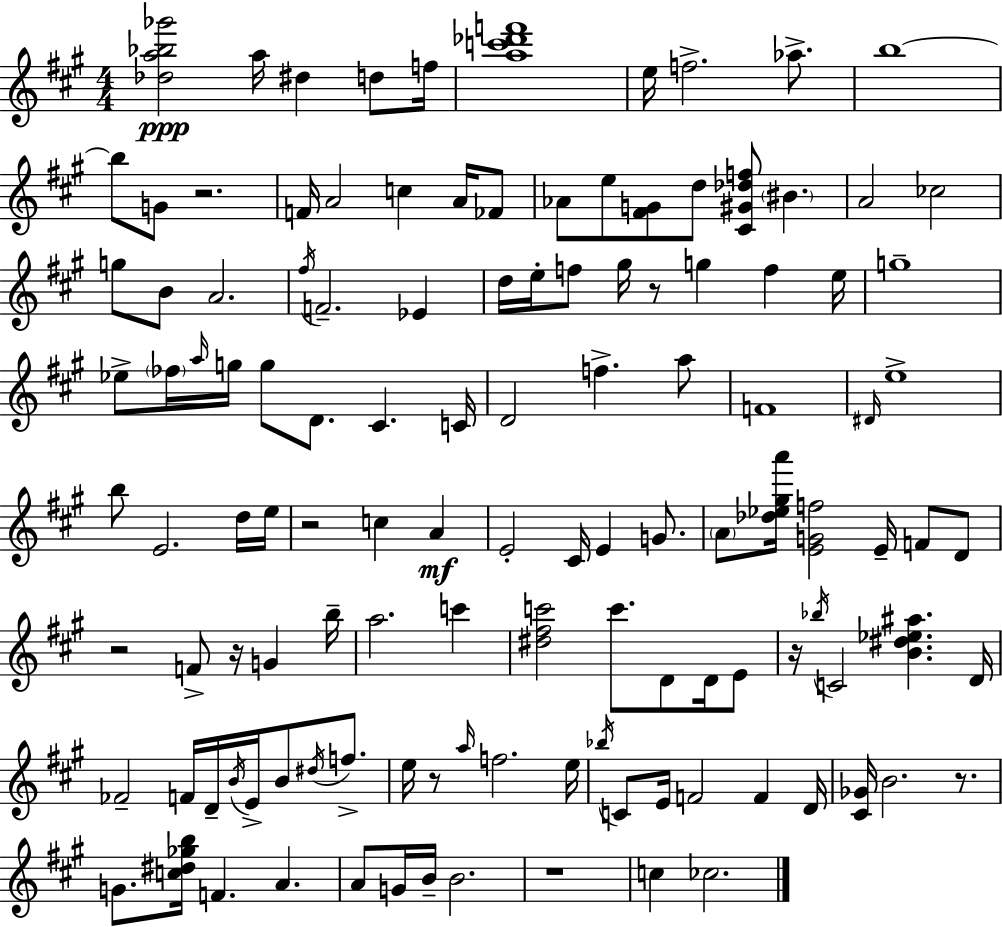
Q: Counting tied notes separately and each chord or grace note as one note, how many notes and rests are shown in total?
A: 122